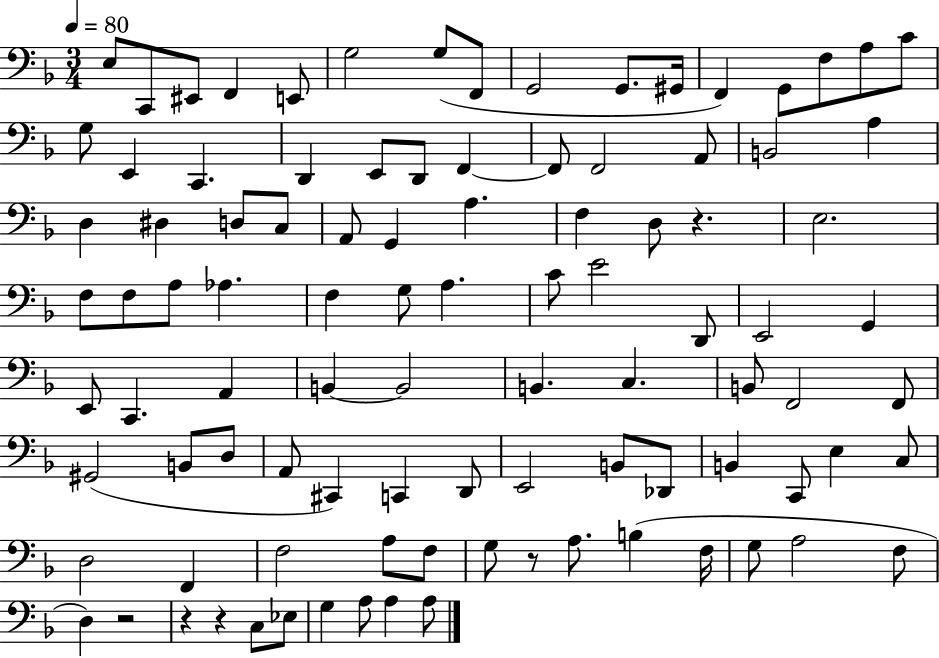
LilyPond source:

{
  \clef bass
  \numericTimeSignature
  \time 3/4
  \key f \major
  \tempo 4 = 80
  e8 c,8 eis,8 f,4 e,8 | g2 g8( f,8 | g,2 g,8. gis,16 | f,4) g,8 f8 a8 c'8 | \break g8 e,4 c,4. | d,4 e,8 d,8 f,4~ | f,8 f,2 a,8 | b,2 a4 | \break d4 dis4 d8 c8 | a,8 g,4 a4. | f4 d8 r4. | e2. | \break f8 f8 a8 aes4. | f4 g8 a4. | c'8 e'2 d,8 | e,2 g,4 | \break e,8 c,4. a,4 | b,4~ b,2 | b,4. c4. | b,8 f,2 f,8 | \break gis,2( b,8 d8 | a,8 cis,4) c,4 d,8 | e,2 b,8 des,8 | b,4 c,8 e4 c8 | \break d2 f,4 | f2 a8 f8 | g8 r8 a8. b4( f16 | g8 a2 f8 | \break d4) r2 | r4 r4 c8 ees8 | g4 a8 a4 a8 | \bar "|."
}